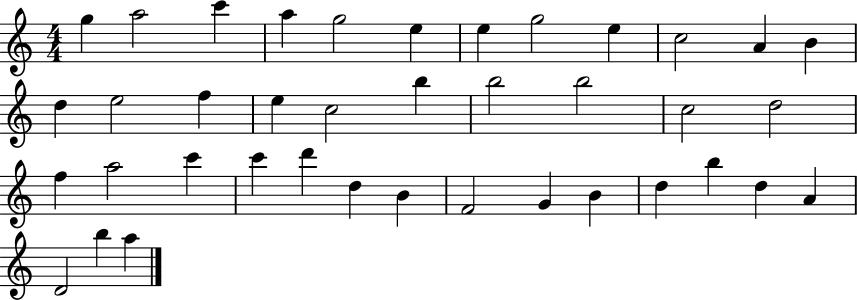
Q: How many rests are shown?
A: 0